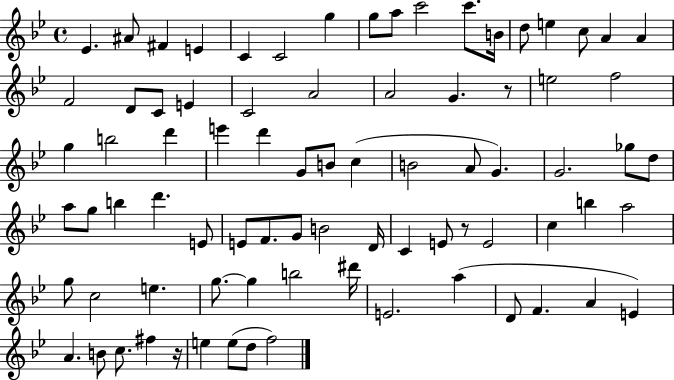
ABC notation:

X:1
T:
M:C
L:1/8
K:Bb
E3 ^A ^F2 =E2 | C2 C4 g2 | g a c'4 c'3/2 =B/2 | d =e2 c A2 A2 |
F4 D C =E2 | C4 A4 | A4 G3 z | =e4 f4 |
g2 =b4 d'2 | =e'2 d'2 G =B (c2 | =B4 A G3) | G6 _g d |
a g =b2 d'3 =E | =E F3/2 G =B4 D/2 | C2 =E z =E4 | c2 =b2 a4 |
g c4 =e3 | g3/2- g2 =b4 ^d'/2 | =E6 (a2 | D F3 A2 =E2) |
A3 =B c3/2 ^f2 z/2 | =e2 (=e d f4) |]